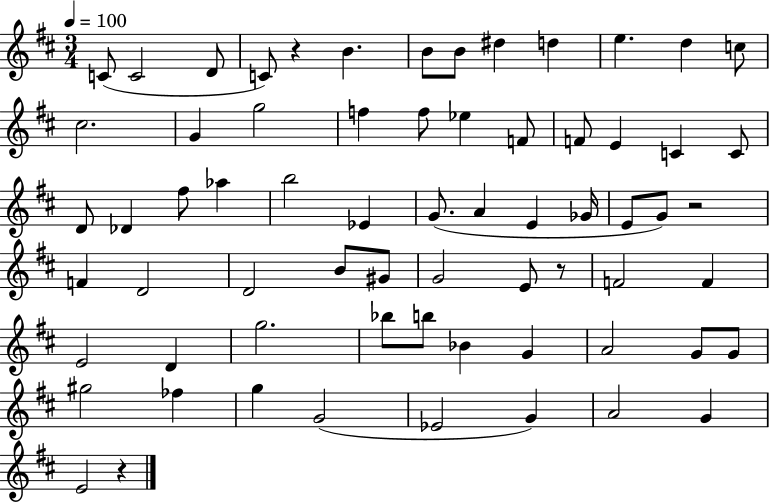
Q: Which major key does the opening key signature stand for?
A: D major